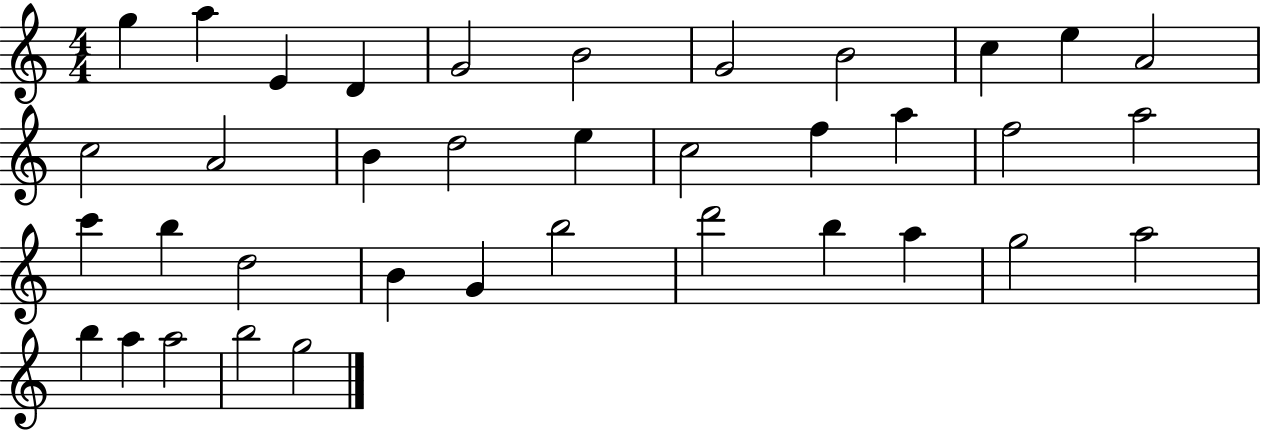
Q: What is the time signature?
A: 4/4